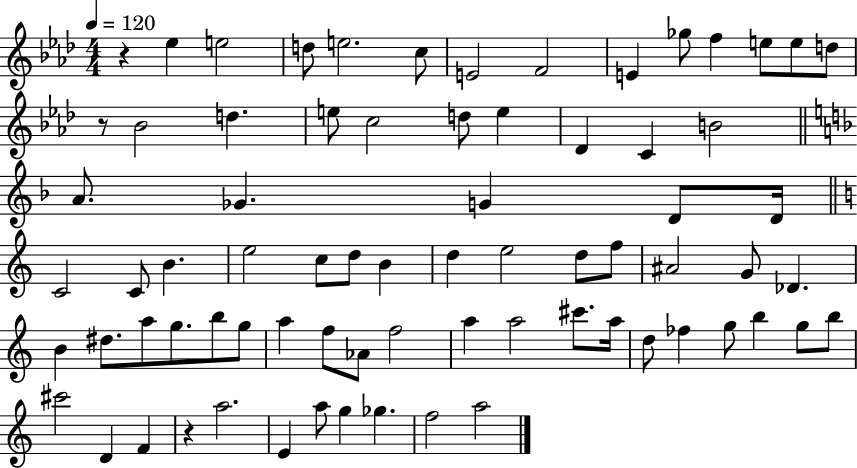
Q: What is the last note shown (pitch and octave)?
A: A5